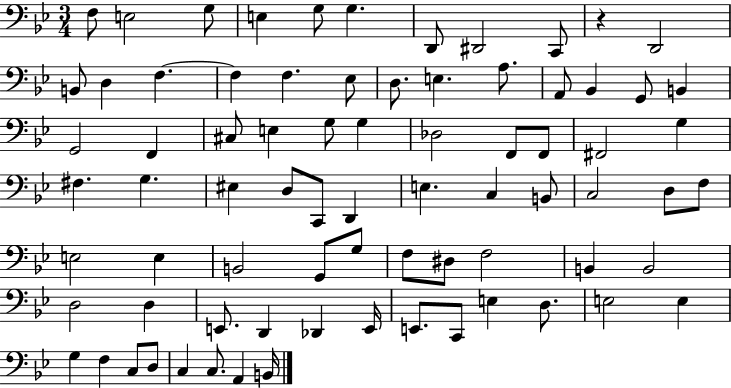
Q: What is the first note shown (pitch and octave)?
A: F3